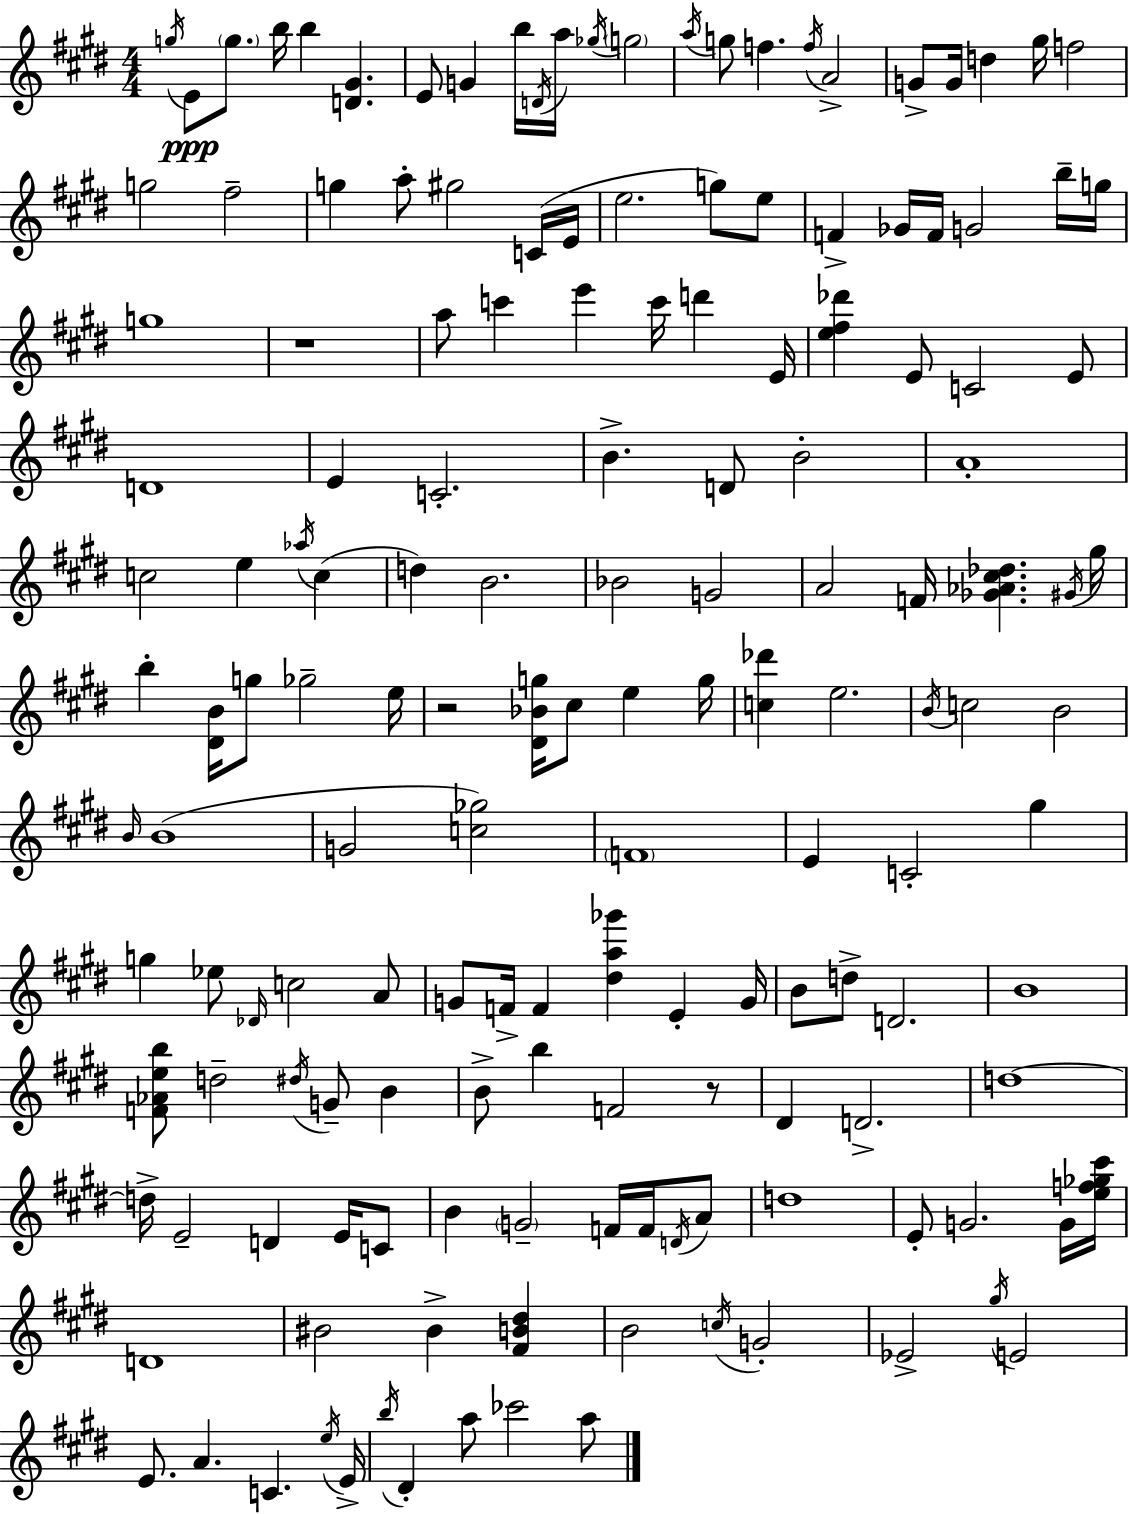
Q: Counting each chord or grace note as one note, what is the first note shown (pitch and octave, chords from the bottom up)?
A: G5